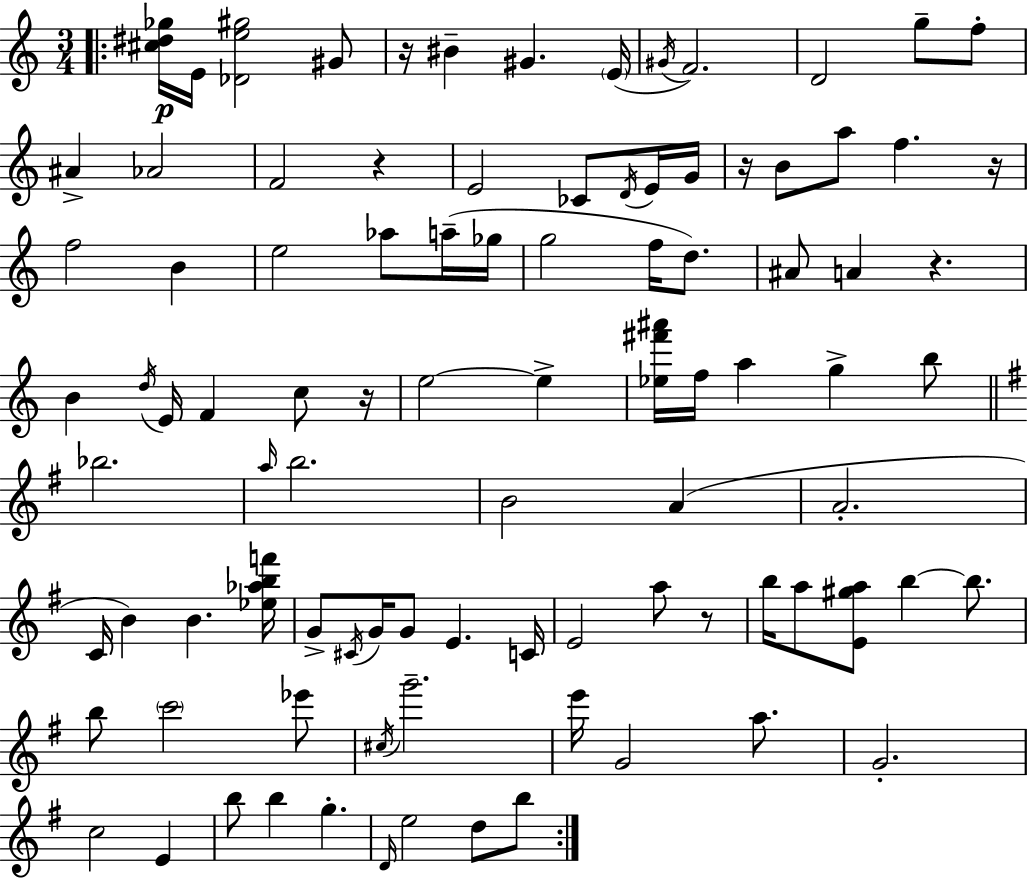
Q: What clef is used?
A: treble